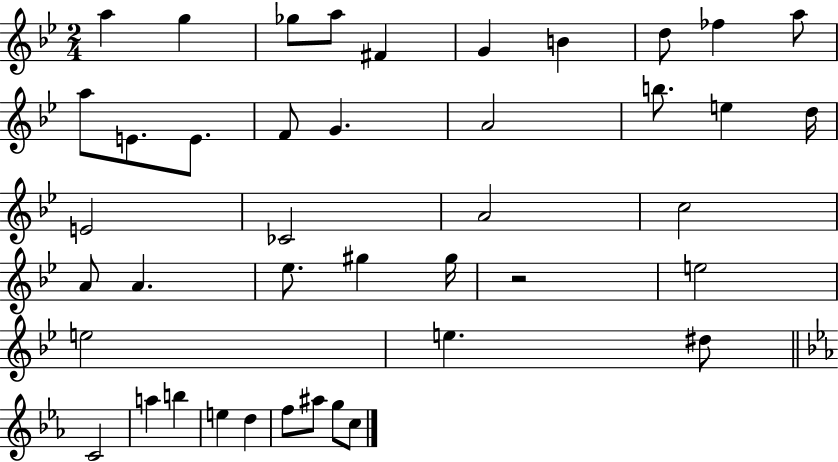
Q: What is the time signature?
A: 2/4